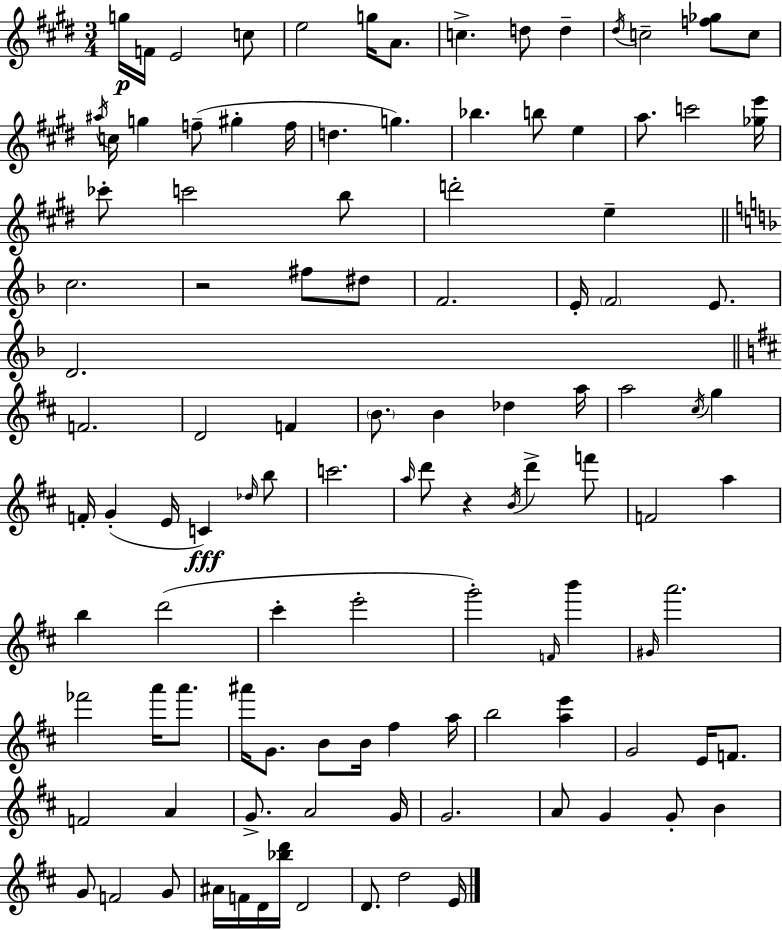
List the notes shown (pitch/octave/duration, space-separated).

G5/s F4/s E4/h C5/e E5/h G5/s A4/e. C5/q. D5/e D5/q {D#5/s} C5/h [F5,Gb5]/e C5/e {A#5/s} C5/s G5/q F5/e G#5/q F5/s D5/q. G5/q. Bb5/q. B5/e E5/q A5/e. C6/h [Gb5,E6]/s Cb6/e C6/h B5/e D6/h E5/q C5/h. R/h F#5/e D#5/e F4/h. E4/s F4/h E4/e. D4/h. F4/h. D4/h F4/q B4/e. B4/q Db5/q A5/s A5/h {C#5/s} G5/q F4/s G4/q E4/s C4/q {Db5/s} B5/e C6/h. {A5/s} D6/e R/q {B4/s} D6/q F6/e F4/h A5/q B5/q D6/h C#6/q E6/h G6/h {F4/s} B6/q {G#4/s} A6/h. Fb6/h A6/s A6/e. A#6/s G4/e. B4/e B4/s F#5/q A5/s B5/h [A5,E6]/q G4/h E4/s F4/e. F4/h A4/q G4/e. A4/h G4/s G4/h. A4/e G4/q G4/e B4/q G4/e F4/h G4/e A#4/s F4/s D4/s [Bb5,D6]/s D4/h D4/e. D5/h E4/s